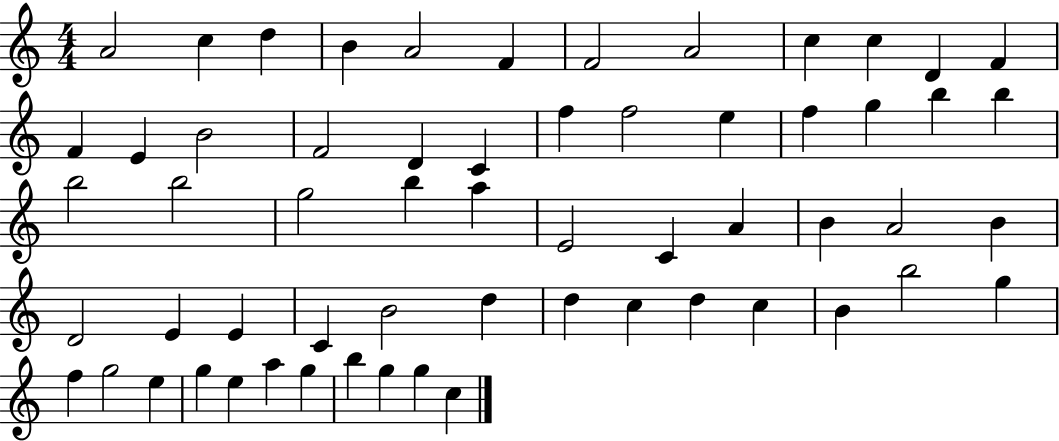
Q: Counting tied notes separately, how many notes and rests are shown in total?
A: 60